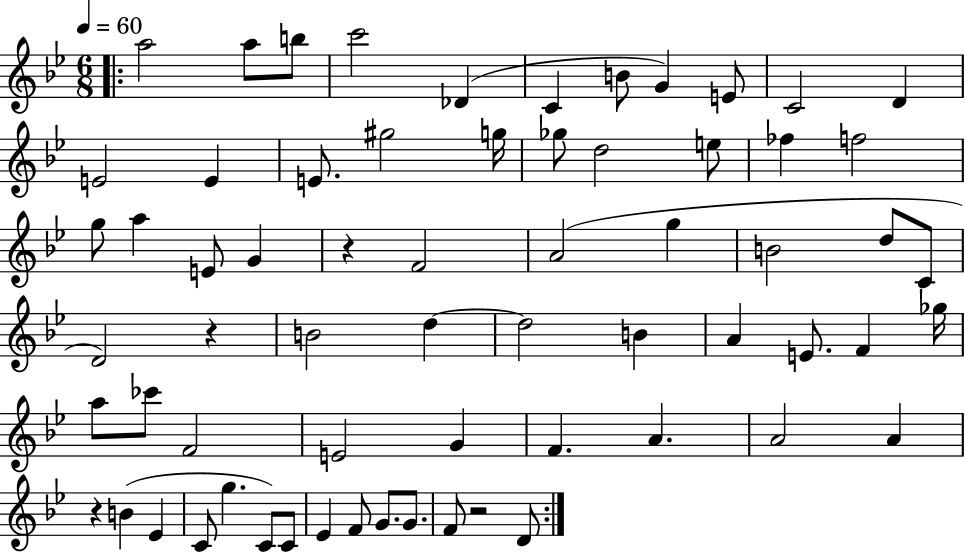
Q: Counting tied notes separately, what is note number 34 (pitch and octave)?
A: D5